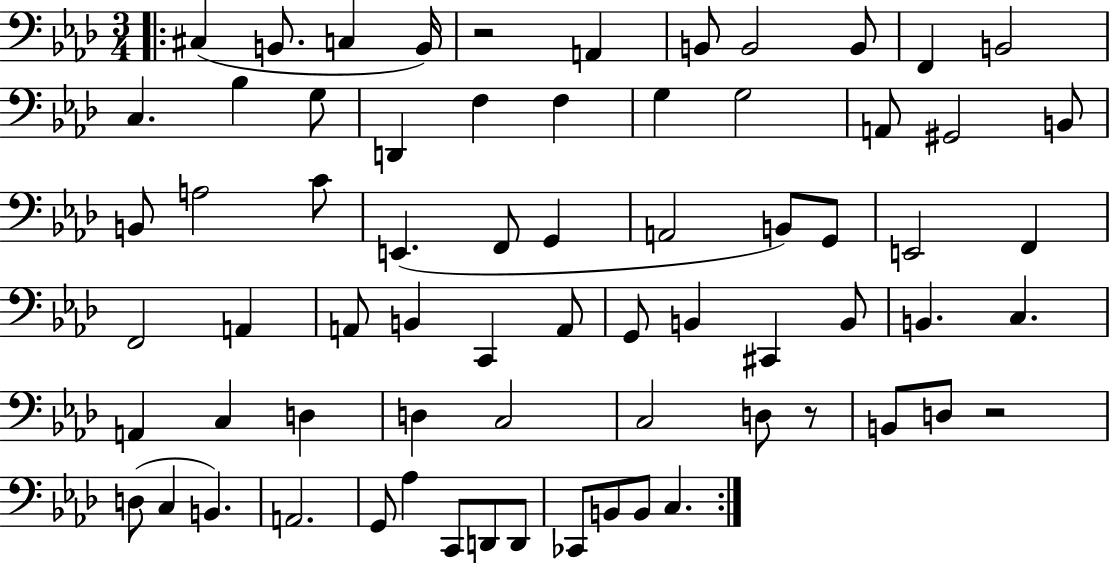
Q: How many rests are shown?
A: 3